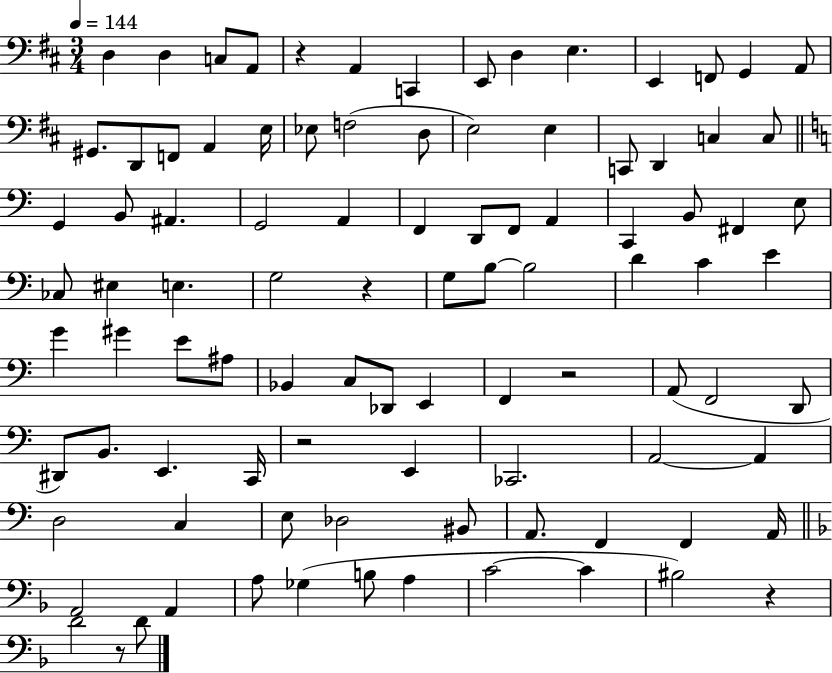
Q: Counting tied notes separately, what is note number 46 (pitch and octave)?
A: B3